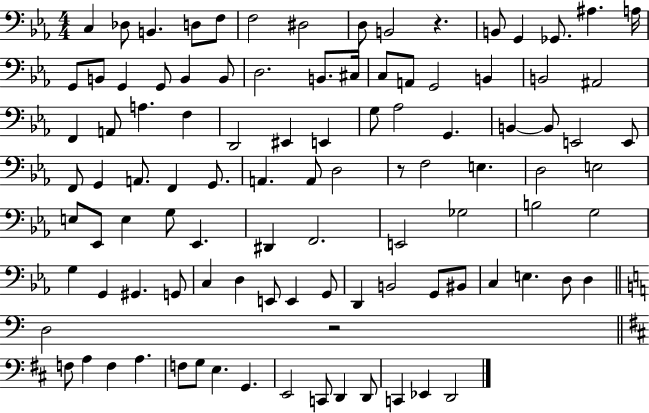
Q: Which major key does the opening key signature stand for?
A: Eb major